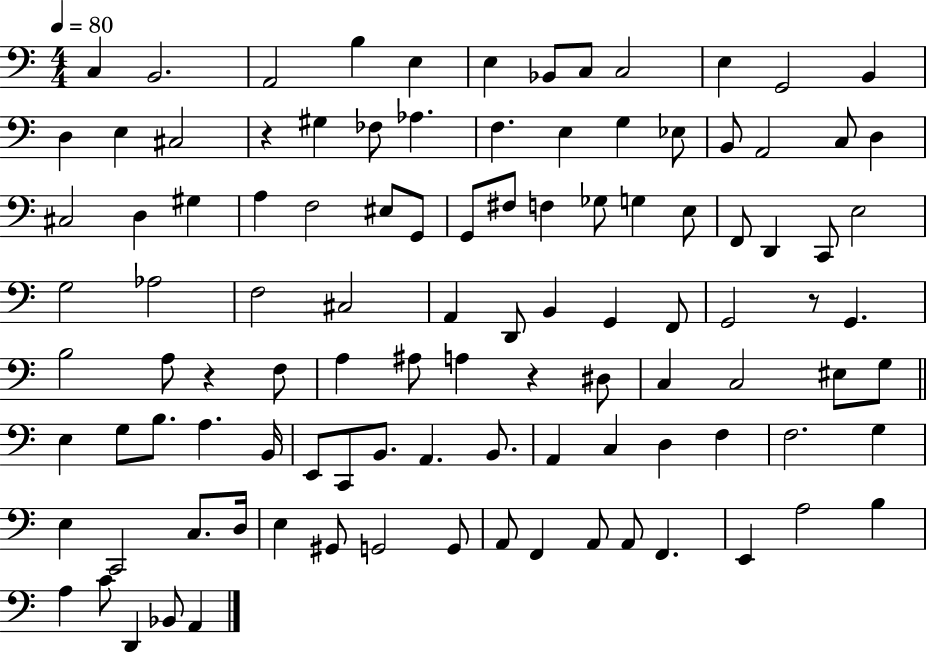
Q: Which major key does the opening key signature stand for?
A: C major